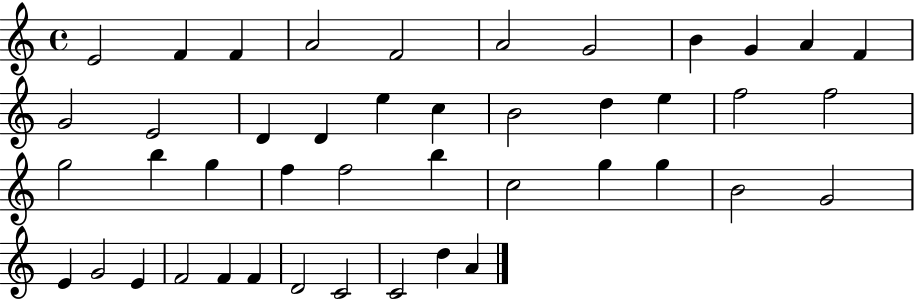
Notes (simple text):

E4/h F4/q F4/q A4/h F4/h A4/h G4/h B4/q G4/q A4/q F4/q G4/h E4/h D4/q D4/q E5/q C5/q B4/h D5/q E5/q F5/h F5/h G5/h B5/q G5/q F5/q F5/h B5/q C5/h G5/q G5/q B4/h G4/h E4/q G4/h E4/q F4/h F4/q F4/q D4/h C4/h C4/h D5/q A4/q